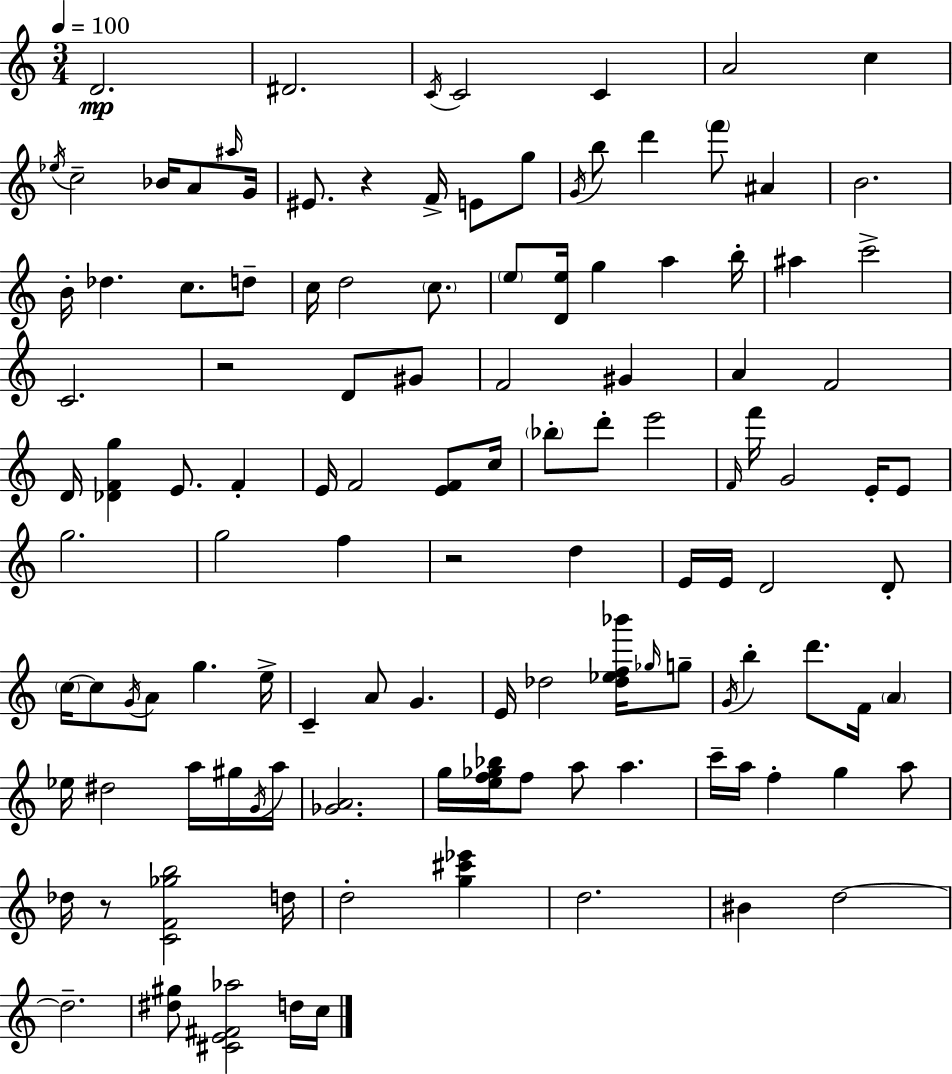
{
  \clef treble
  \numericTimeSignature
  \time 3/4
  \key a \minor
  \tempo 4 = 100
  d'2.\mp | dis'2. | \acciaccatura { c'16 } c'2 c'4 | a'2 c''4 | \break \acciaccatura { ees''16 } c''2-- bes'16 a'8 \grace { ais''16 } g'16 | eis'8. r4 f'16-> e'8 g''8 | \acciaccatura { g'16 } b''8 d'''4 \parenthesize f'''8 ais'4 | b'2. | \break b'16-. des''4. c''8. d''8-- | c''16 d''2 \parenthesize c''8. | \parenthesize e''8 <d' e''>16 g''4 a''4 b''16-. | ais''4 c'''2-> | \break c'2. | r2 d'8 gis'8 | f'2 gis'4 | a'4 f'2 | \break d'16 <des' f' g''>4 e'8. f'4-. | e'16 f'2 <e' f'>8 c''16 | \parenthesize bes''8-. d'''8-. e'''2 | \grace { f'16 } f'''16 g'2 e'16-. e'8 | \break g''2. | g''2 f''4 | r2 d''4 | e'16 e'16 d'2 d'8-. | \break \parenthesize c''16~ c''8 \acciaccatura { g'16 } a'8 g''4. e''16-> | c'4-- a'8 g'4. | e'16 des''2 <des'' ees'' f'' bes'''>16 \grace { ges''16 } g''8-- | \acciaccatura { g'16 } b''4-. d'''8. f'16 \parenthesize a'4 | \break ees''16 dis''2 a''16 gis''16 \acciaccatura { g'16 } a''16 | <ges' a'>2. | g''16 <e'' f'' ges'' bes''>16 f''8 a''8 a''4. | c'''16-- a''16 f''4-. g''4 a''8 | \break des''16 r8 <c' f' ges'' b''>2 d''16 | d''2-. <g'' cis''' ees'''>4 | d''2. | bis'4 d''2~ | \break d''2.-- | <dis'' gis''>8 <cis' e' fis' aes''>2 d''16 c''16 | \bar "|."
}